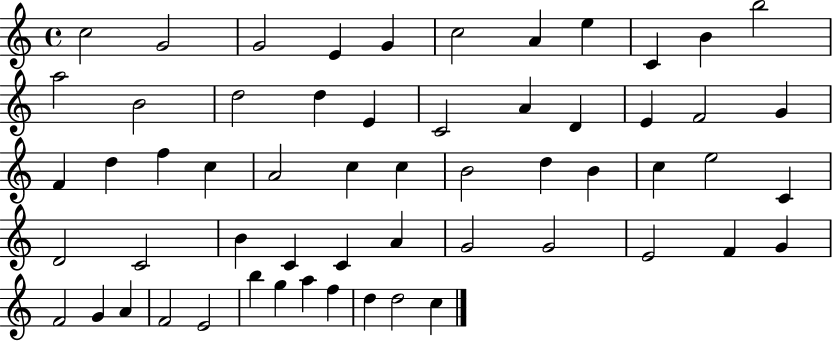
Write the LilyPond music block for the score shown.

{
  \clef treble
  \time 4/4
  \defaultTimeSignature
  \key c \major
  c''2 g'2 | g'2 e'4 g'4 | c''2 a'4 e''4 | c'4 b'4 b''2 | \break a''2 b'2 | d''2 d''4 e'4 | c'2 a'4 d'4 | e'4 f'2 g'4 | \break f'4 d''4 f''4 c''4 | a'2 c''4 c''4 | b'2 d''4 b'4 | c''4 e''2 c'4 | \break d'2 c'2 | b'4 c'4 c'4 a'4 | g'2 g'2 | e'2 f'4 g'4 | \break f'2 g'4 a'4 | f'2 e'2 | b''4 g''4 a''4 f''4 | d''4 d''2 c''4 | \break \bar "|."
}